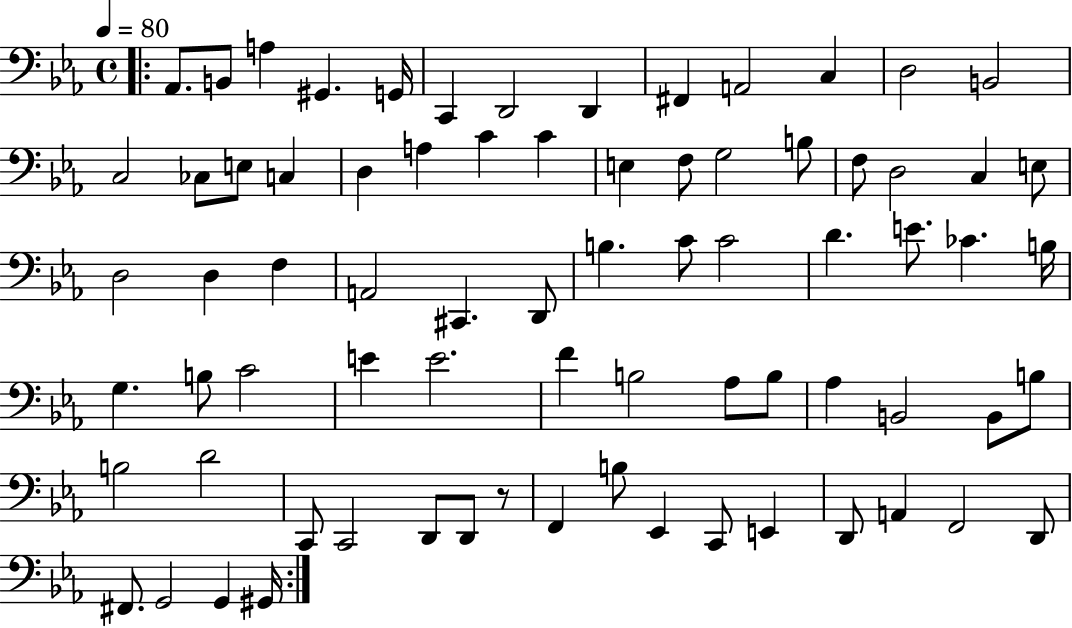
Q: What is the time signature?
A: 4/4